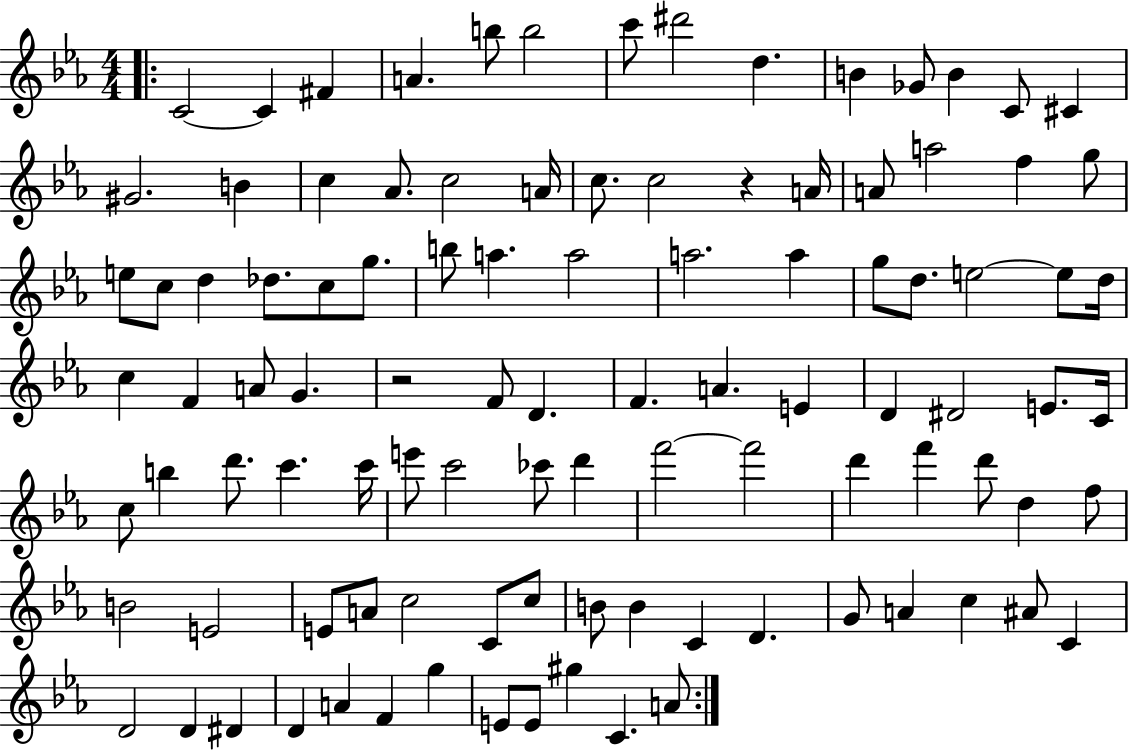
X:1
T:
M:4/4
L:1/8
K:Eb
|: C4- C2 ^F2 | =A3 =b =b4 | c' ^d'4 =d3 | =B2 _G =B2 C ^C2 |
^G6 =B2 | c2 A3/2 c4 =A/2 | c3/2 c4 z2 =A/2 | =A =a4 f2 g |
=e c d2 _d3/2 c g3/2 | =b =a3 =a4 | =a6 =a2 | g d3/2 =e4- =e d/2 |
c2 F2 =A G3 | z4 F D3 | F3 =A3 =E2 | D2 ^D4 =E3/2 C/2 |
c =b2 d'3/2 c'3 c'/2 | =e' c'4 _c' d'2 | f'4- f'4 | d'2 f'2 d' d2 f |
=B4 =E4 | =E =A c4 C c | =B =B2 C2 D3 | G =A2 c2 ^A C2 |
D4 D2 ^D2 | D2 =A2 F2 g2 | =E =E ^g2 C3 =A :|